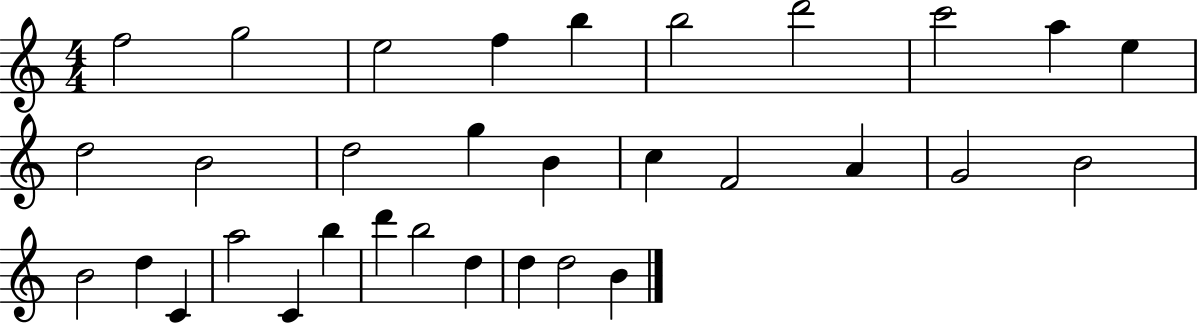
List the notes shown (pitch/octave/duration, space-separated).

F5/h G5/h E5/h F5/q B5/q B5/h D6/h C6/h A5/q E5/q D5/h B4/h D5/h G5/q B4/q C5/q F4/h A4/q G4/h B4/h B4/h D5/q C4/q A5/h C4/q B5/q D6/q B5/h D5/q D5/q D5/h B4/q